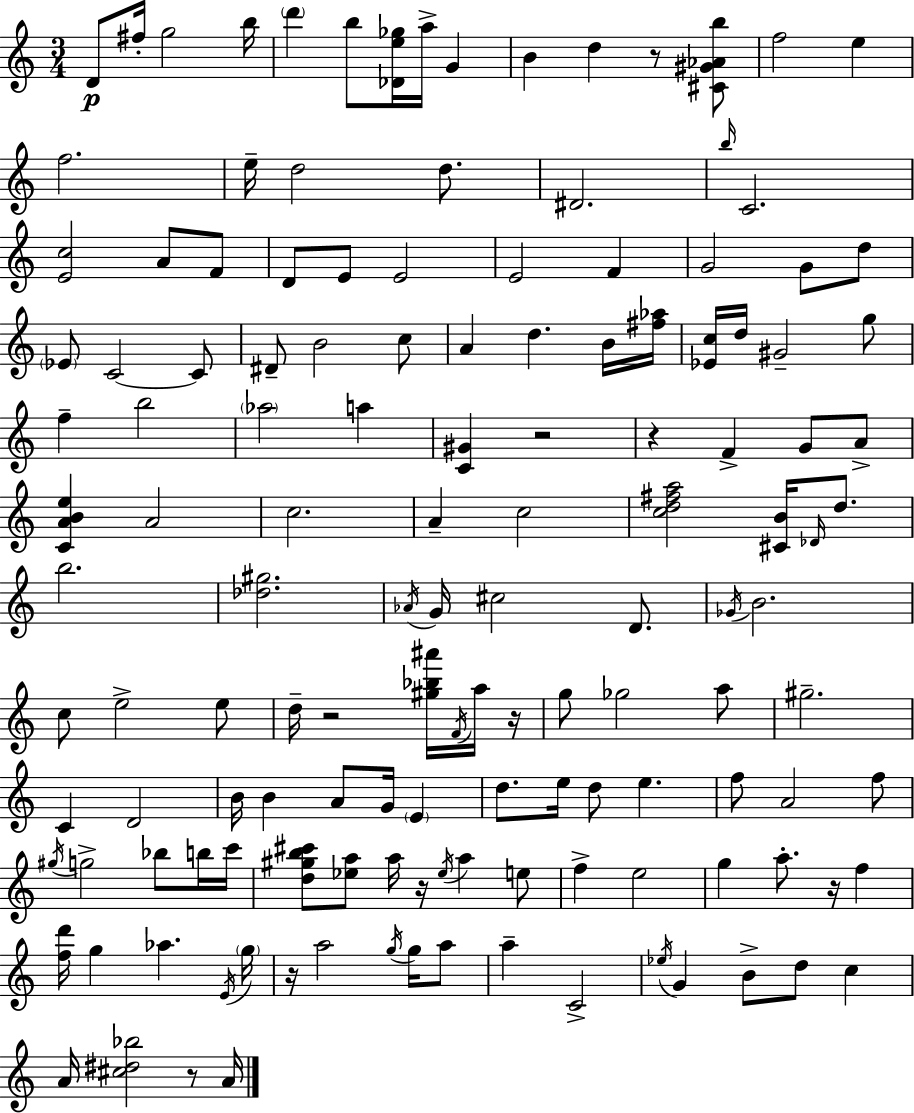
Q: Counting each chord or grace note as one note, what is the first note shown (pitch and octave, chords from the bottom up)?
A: D4